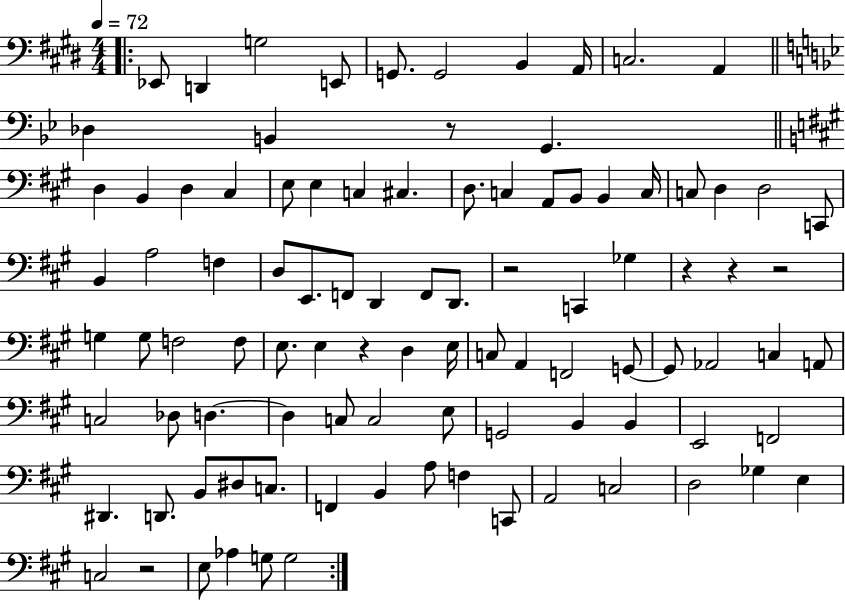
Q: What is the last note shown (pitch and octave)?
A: G3